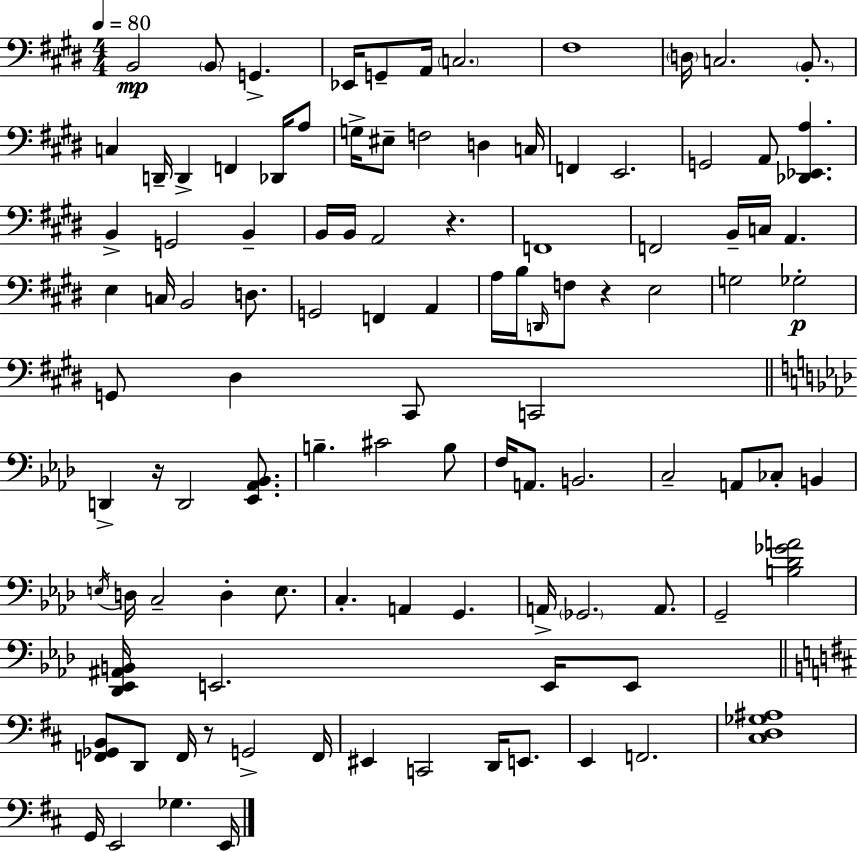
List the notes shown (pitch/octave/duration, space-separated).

B2/h B2/e G2/q. Eb2/s G2/e A2/s C3/h. F#3/w D3/s C3/h. B2/e. C3/q D2/s D2/q F2/q Db2/s A3/e G3/s E#3/e F3/h D3/q C3/s F2/q E2/h. G2/h A2/e [Db2,Eb2,A3]/q. B2/q G2/h B2/q B2/s B2/s A2/h R/q. F2/w F2/h B2/s C3/s A2/q. E3/q C3/s B2/h D3/e. G2/h F2/q A2/q A3/s B3/s {D2/s} F3/e R/q E3/h G3/h Gb3/h G2/e D#3/q C#2/e C2/h D2/q R/s D2/h [Eb2,Ab2,Bb2]/e. B3/q. C#4/h B3/e F3/s A2/e. B2/h. C3/h A2/e Cb3/e B2/q {E3/s} D3/s C3/h D3/q E3/e. C3/q. A2/q G2/q. A2/s Gb2/h. A2/e. G2/h [B3,Db4,Gb4,A4]/h [Db2,Eb2,A#2,B2]/s E2/h. E2/s E2/e [F2,Gb2,B2]/e D2/e F2/s R/e G2/h F2/s E#2/q C2/h D2/s E2/e. E2/q F2/h. [C#3,D3,Gb3,A#3]/w G2/s E2/h Gb3/q. E2/s